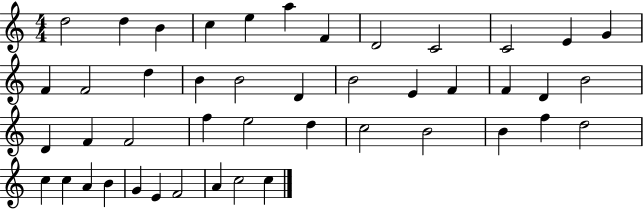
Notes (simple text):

D5/h D5/q B4/q C5/q E5/q A5/q F4/q D4/h C4/h C4/h E4/q G4/q F4/q F4/h D5/q B4/q B4/h D4/q B4/h E4/q F4/q F4/q D4/q B4/h D4/q F4/q F4/h F5/q E5/h D5/q C5/h B4/h B4/q F5/q D5/h C5/q C5/q A4/q B4/q G4/q E4/q F4/h A4/q C5/h C5/q